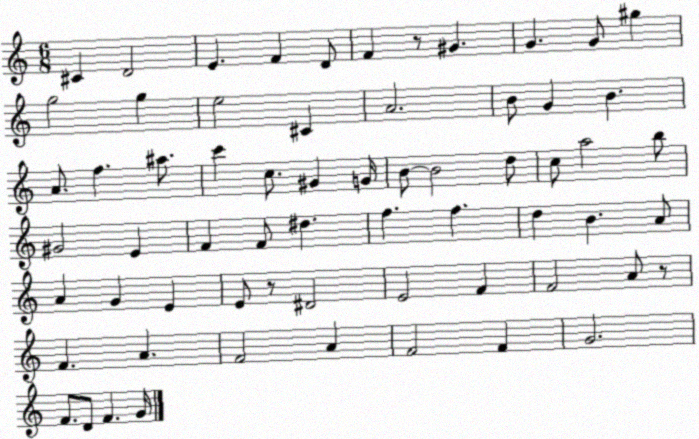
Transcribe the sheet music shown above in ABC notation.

X:1
T:
M:6/8
L:1/8
K:C
^C2 D4 | E3 F2 D | F2 z ^G3 | G3 G ^g2 |
g4 g2 | e4 ^C2 | A6 | B G2 B3 |
A3/2 f3 ^a3/2 | c'2 c3/2 ^G2 =G/2 | B- B4 d | c a4 b |
^G4 E2 | F2 F ^d3 | f3 f3 | d2 B3 A |
A2 G2 E2 | E z ^D4 | E4 F2 | F4 A z |
F3 A3 | F4 A2 | F4 F2 | G6 |
F3/2 D F3 G/2 |]